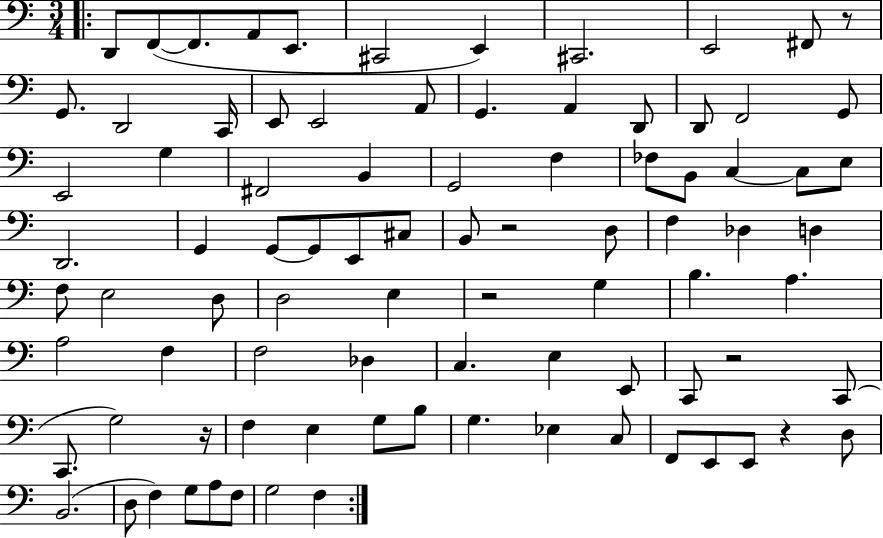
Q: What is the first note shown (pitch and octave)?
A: D2